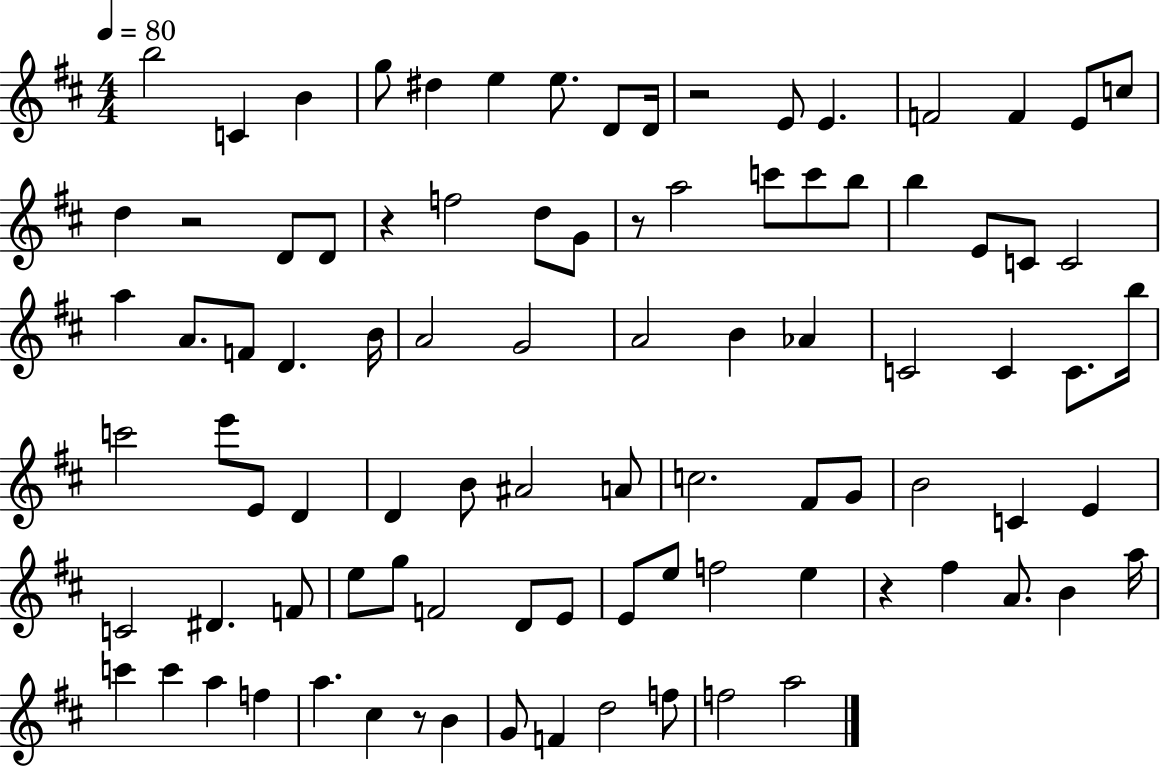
X:1
T:
M:4/4
L:1/8
Q:1/4=80
K:D
b4 =C2 B2 | g ^d2 e2 e3/2 =D =D/2 | z4 E E3 | =F4 =F2 E =c |
d2 z4 D D | z2 =f4 d G | z a4 =c' =c' b | b2 E =C =C4 |
a2 A3/2 =F D3 B/2 | A4 G4 | A4 B2 _A2 | =C4 =C2 =C3/2 b/2 |
=c'4 e' E D2 | D2 B ^A4 =A | =c6 F G | B4 =C2 E2 |
=C4 ^D3 =F | e g =F4 D E | E e =f4 e2 | z2 f2 A3/2 B2 a/2 |
=c'2 =c'2 a2 =f2 | a3 c2 z B2 | G =F2 d4 =f | =f4 a4 |]